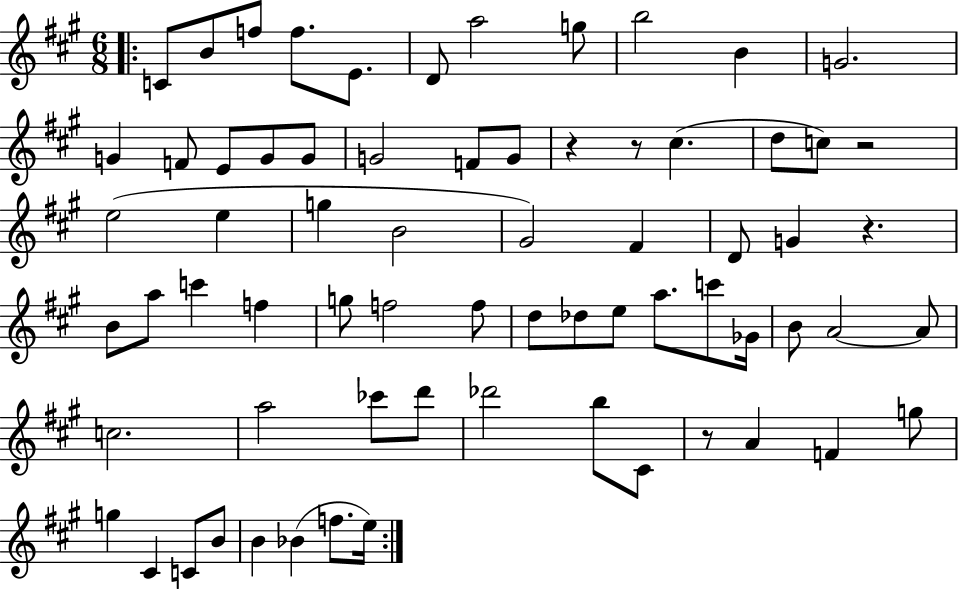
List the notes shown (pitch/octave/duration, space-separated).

C4/e B4/e F5/e F5/e. E4/e. D4/e A5/h G5/e B5/h B4/q G4/h. G4/q F4/e E4/e G4/e G4/e G4/h F4/e G4/e R/q R/e C#5/q. D5/e C5/e R/h E5/h E5/q G5/q B4/h G#4/h F#4/q D4/e G4/q R/q. B4/e A5/e C6/q F5/q G5/e F5/h F5/e D5/e Db5/e E5/e A5/e. C6/e Gb4/s B4/e A4/h A4/e C5/h. A5/h Cb6/e D6/e Db6/h B5/e C#4/e R/e A4/q F4/q G5/e G5/q C#4/q C4/e B4/e B4/q Bb4/q F5/e. E5/s